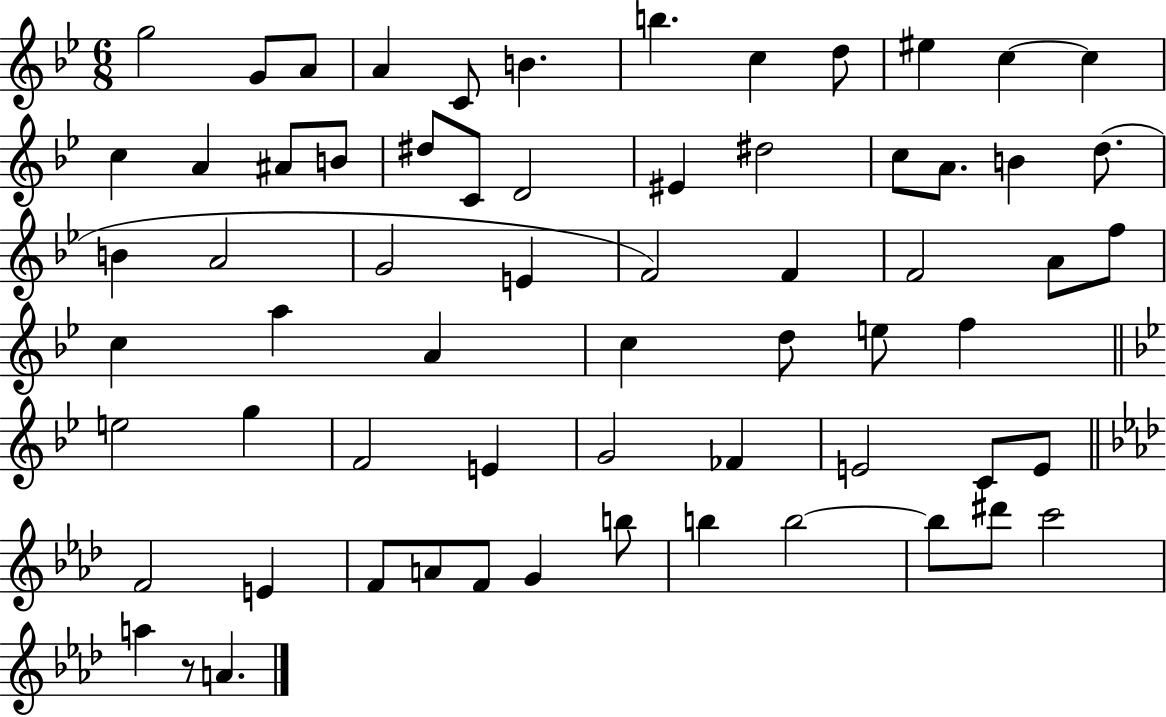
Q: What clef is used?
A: treble